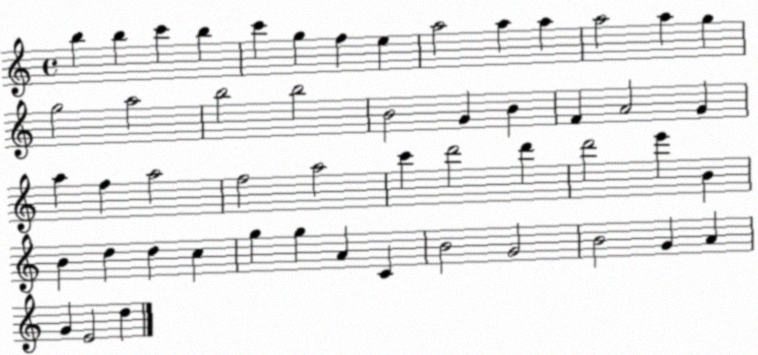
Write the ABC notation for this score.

X:1
T:
M:C
L:1/8
K:C
b2 b2 c'2 b2 | c'2 g2 f2 e2 | a4 a2 a2 | a4 a2 g2 |
g4 a4 | b4 b4 | B4 G2 B2 | F2 A4 G2 |
a2 f2 a4 | f4 a4 | c'2 d'4 d'2 | d'4 e'2 B2 |
B2 d2 d2 c2 | g2 g2 A2 C2 | B4 G4 | B4 G2 A2 |
G2 E4 d2 |]